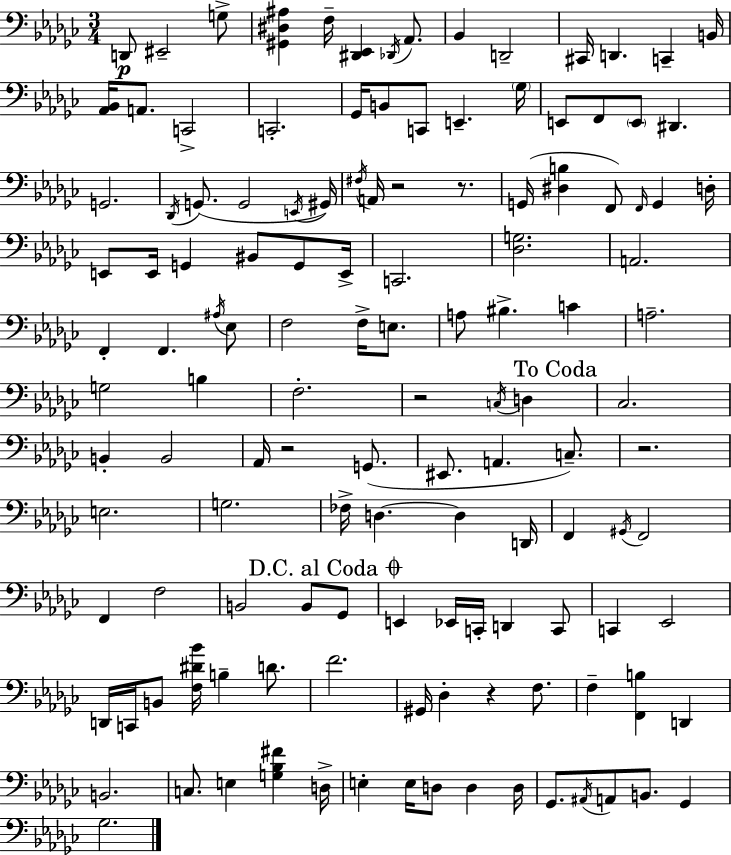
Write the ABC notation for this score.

X:1
T:
M:3/4
L:1/8
K:Ebm clef=bass
!p!=D,, !tenuto!^E,,4 !accent!=G, | [^G,,^D,^A,]2 !tenuto!F,/2 [^D,,E,,]2 {/_D,,/2} _A,,3/2 | B,,2 !tenuto!=D,,4 | ^C,,/2 =D,,3 !tenuto!=C,,2 =B,,/2 |
[A,,B,,]/2 =A,,3/2 !accent!=C,,4 | .=C,,6 | G,,/2 =B,, =C,, !tenuto!=E,,3 G,/2 | =E,, F,, =E,, ^D,,3 |
=G,,6 | {/D,,/2} (=G,,3/2 =G,,4 {/=E,,/2} ^G,,/2) | {/^F,/2} =A,,/2 z4 z3/2 | (=G,,/2 [^D,=B,]2 F,,) {F,,/2} =G,,2 .=D,/2 |
=E,, =E,,/2 =G,,2 ^B,, =G,, !accent!=E,,/2 | =C,,6 | [D,=G,]6 | =A,,6 |
.F,,2 F,,3 {/^A,/2} E, | F,4 !accent!F,/2 =E,3/2 | =A, !accent!^B,3 =C2 | !tenuto!=A,6 |
=G,4 =B,2 | .F,6 | z4 {/=C,/2} =D,2 "^To Coda"| C,6 |
.=B,,2 =B,,4 | A,,/2 z4 (=G,,3/2 | ^E,,3/2 =A,,3 !tenuto!=C,3/2) | z6 |
=E,6 | =G,6 | !accent!_F,/2 =D,3- =D,2 =D,,/2 | F,,2 {/^G,,/2} F,,4 |
F,,2 F,4 | =B,,4 =B,, G,, "^D.C. al Coda"| !coda!=E,,2 _E,,/2 .=C,,/2 =D,,2 =C,, | =C,,2 E,,4 |
=D,,/2 =C,,/2 =B,, [F,^D_B]/2 !tenuto!=B,2 =D3/2 | F6 | ^G,,/2 .D,2 z2 F,3/2 | !tenuto!F,2 [F,,=B,]2 =D,,2 |
=B,,6 | =C,3/2 =E,2 [=G,B,^F]2 !accent!=D,/2 | .=E,2 =E,/2 =D, =D,2 =D,/2 | G,,3/2 {/^A,,/2} =A,, =B,,3/2 G,,2 |
G,6 |]